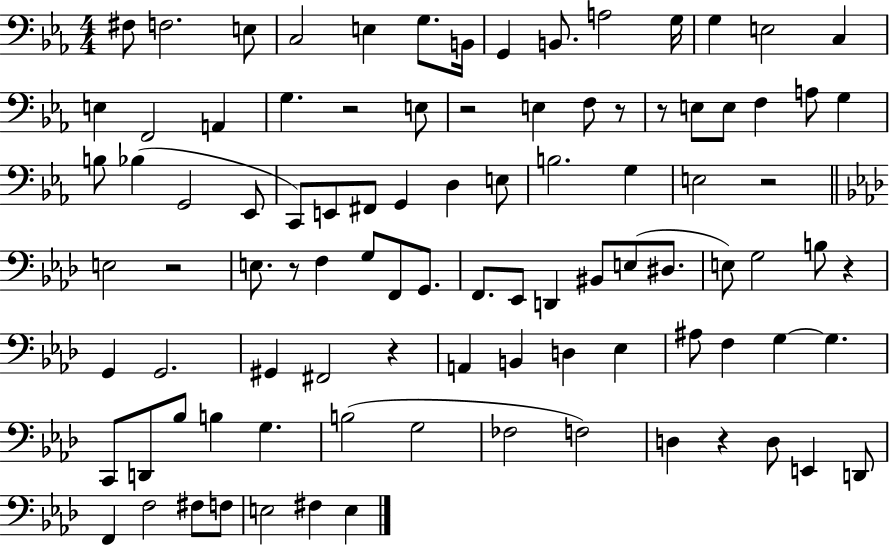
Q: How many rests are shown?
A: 10